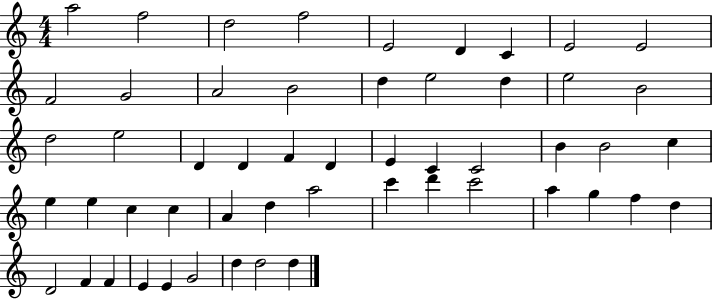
A5/h F5/h D5/h F5/h E4/h D4/q C4/q E4/h E4/h F4/h G4/h A4/h B4/h D5/q E5/h D5/q E5/h B4/h D5/h E5/h D4/q D4/q F4/q D4/q E4/q C4/q C4/h B4/q B4/h C5/q E5/q E5/q C5/q C5/q A4/q D5/q A5/h C6/q D6/q C6/h A5/q G5/q F5/q D5/q D4/h F4/q F4/q E4/q E4/q G4/h D5/q D5/h D5/q